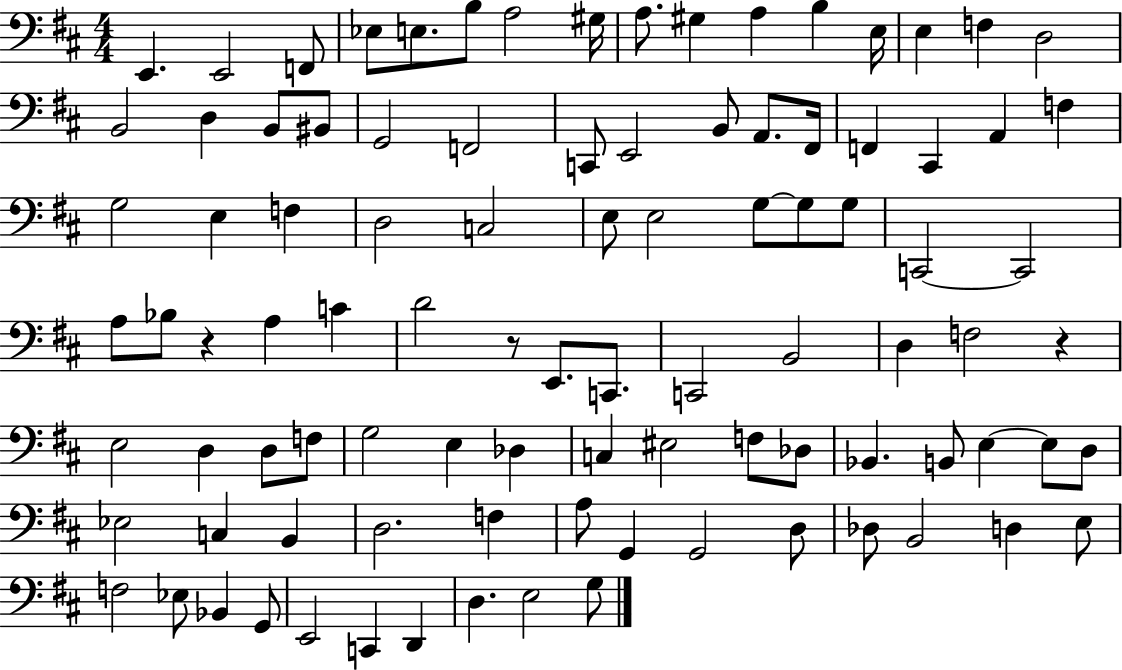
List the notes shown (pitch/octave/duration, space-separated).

E2/q. E2/h F2/e Eb3/e E3/e. B3/e A3/h G#3/s A3/e. G#3/q A3/q B3/q E3/s E3/q F3/q D3/h B2/h D3/q B2/e B#2/e G2/h F2/h C2/e E2/h B2/e A2/e. F#2/s F2/q C#2/q A2/q F3/q G3/h E3/q F3/q D3/h C3/h E3/e E3/h G3/e G3/e G3/e C2/h C2/h A3/e Bb3/e R/q A3/q C4/q D4/h R/e E2/e. C2/e. C2/h B2/h D3/q F3/h R/q E3/h D3/q D3/e F3/e G3/h E3/q Db3/q C3/q E#3/h F3/e Db3/e Bb2/q. B2/e E3/q E3/e D3/e Eb3/h C3/q B2/q D3/h. F3/q A3/e G2/q G2/h D3/e Db3/e B2/h D3/q E3/e F3/h Eb3/e Bb2/q G2/e E2/h C2/q D2/q D3/q. E3/h G3/e